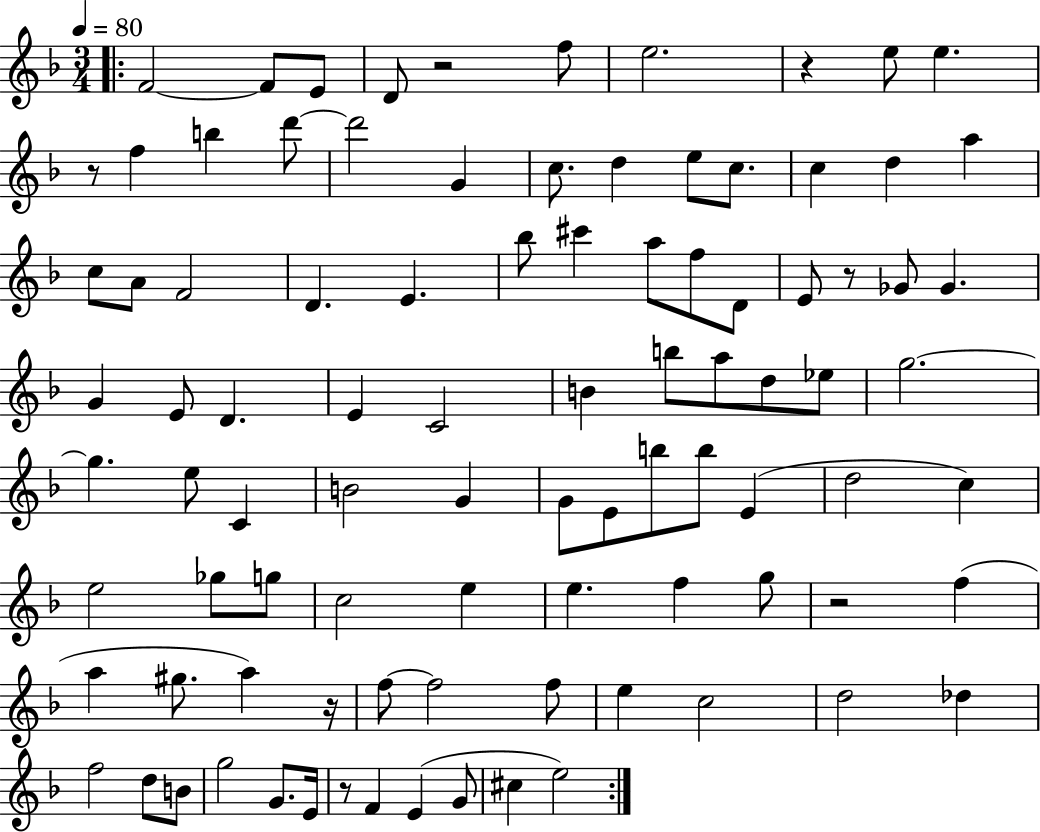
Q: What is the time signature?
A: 3/4